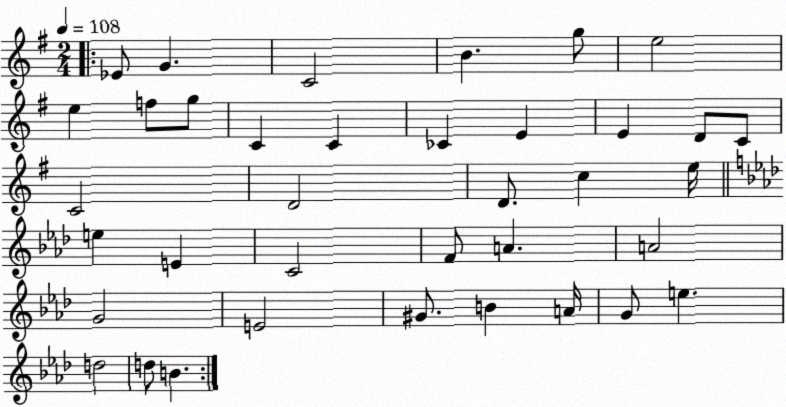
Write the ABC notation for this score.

X:1
T:
M:2/4
L:1/8
Q:1/4=108
K:G
|: _E G3 | C4 | B3 g | e4 |
e2 =f g | C2 C2 | _C2 E2 | E2 D C |
C4 | D4 | D3/2 c2 e/2 ||
K:Fm
=e2 =E2 | C4 | F =A3 | =A4 |
G4 | =E4 | ^G3/2 =B2 =A/2 | G =e3 |
=d4 | =d =B3 :|